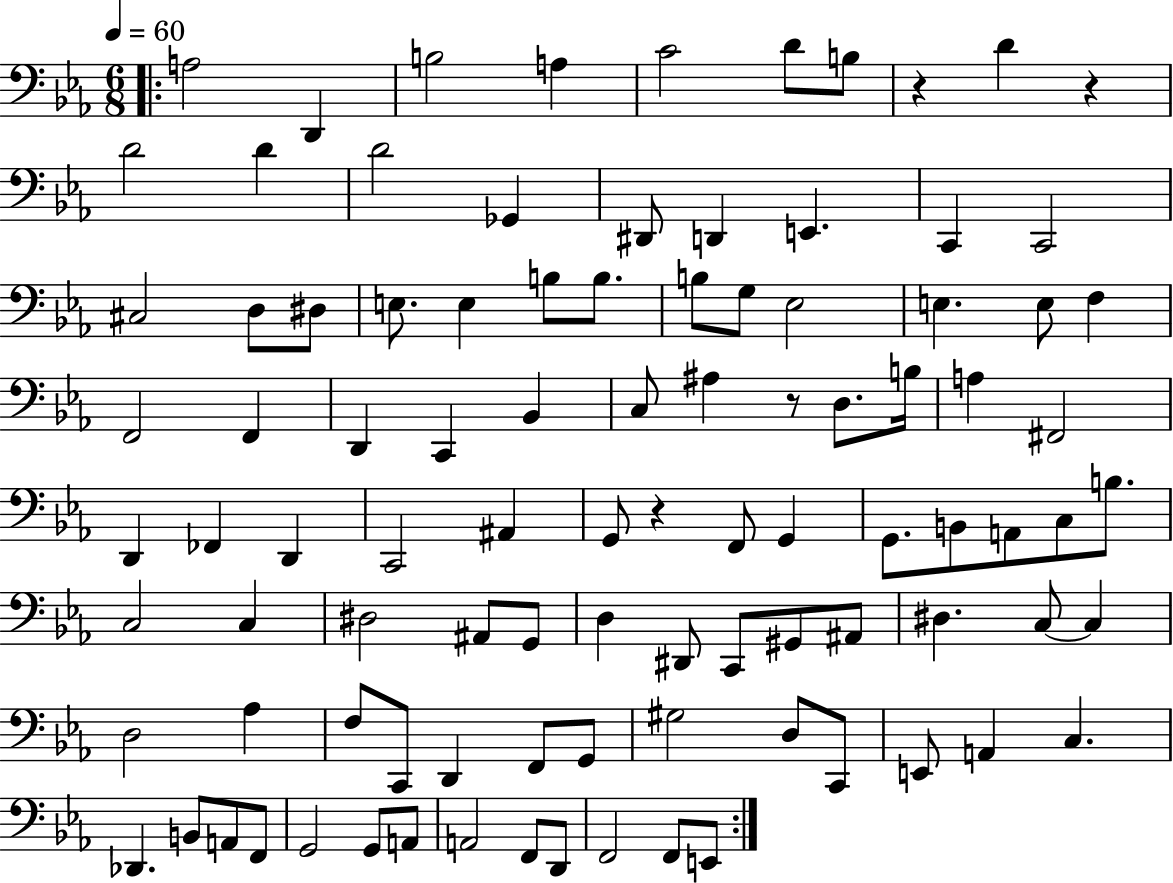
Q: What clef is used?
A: bass